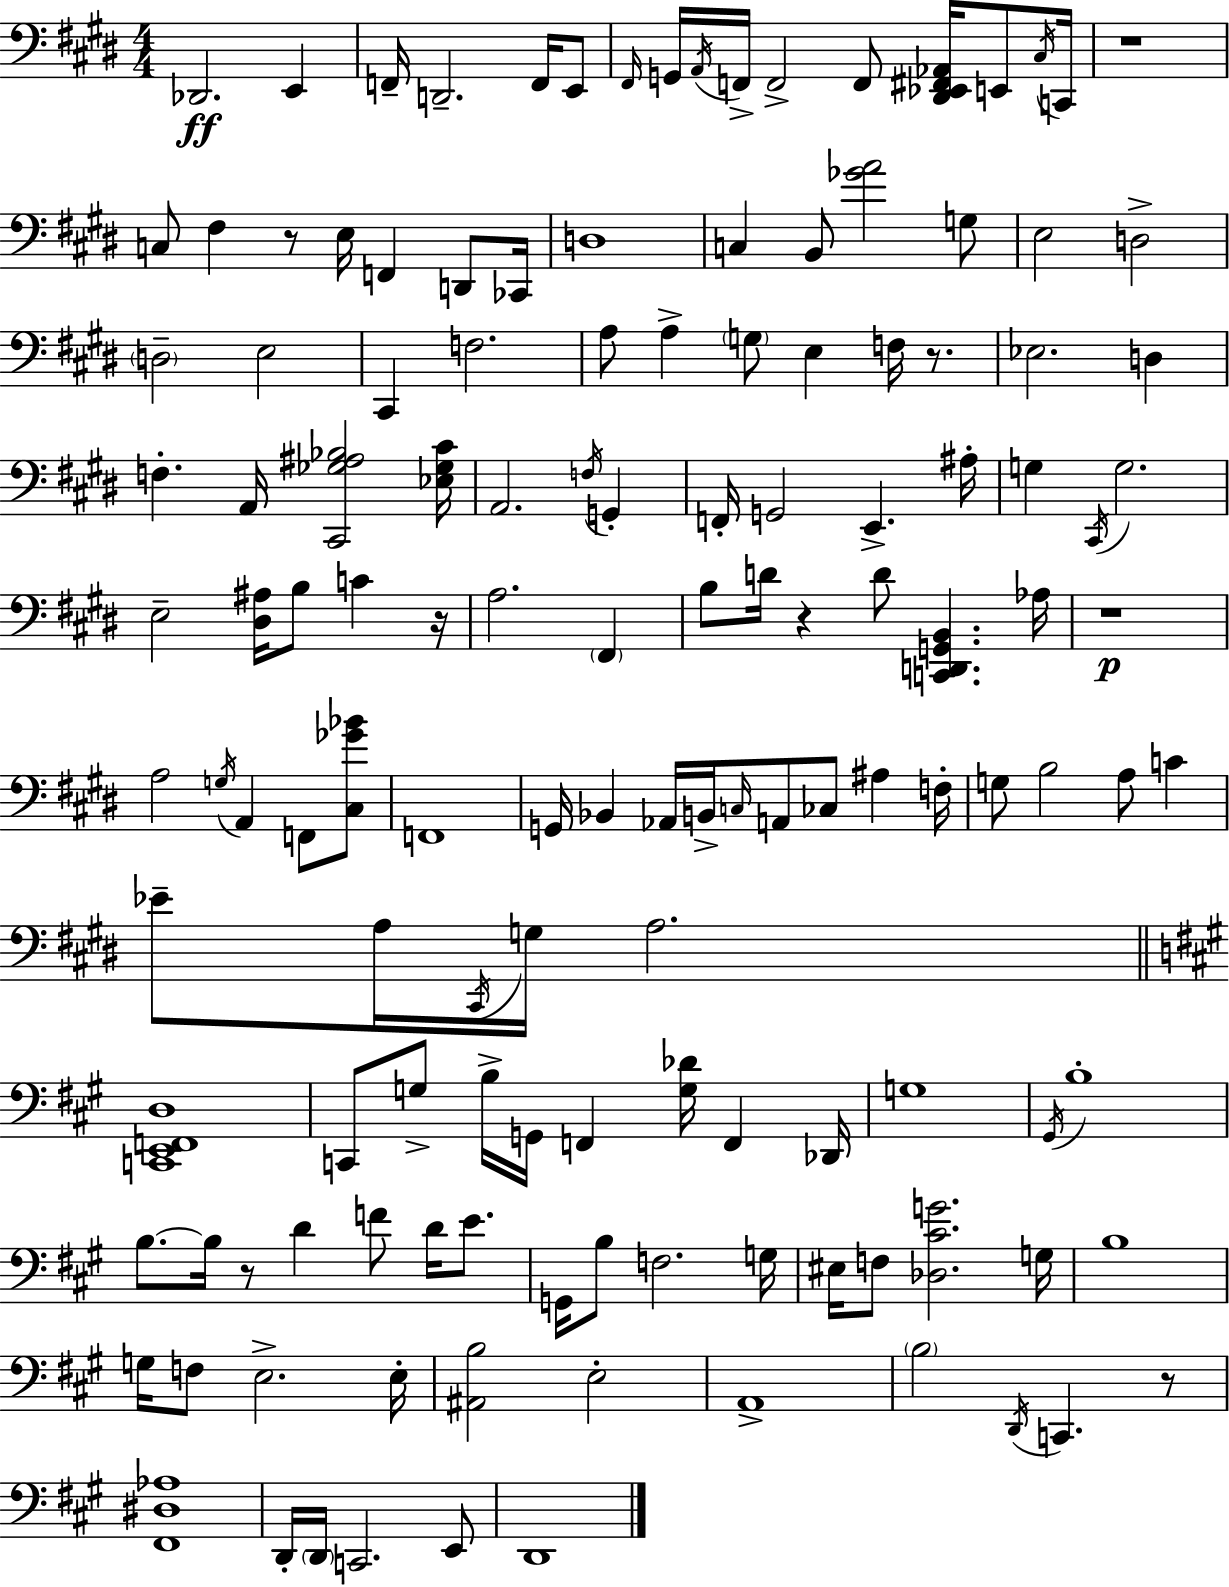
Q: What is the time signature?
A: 4/4